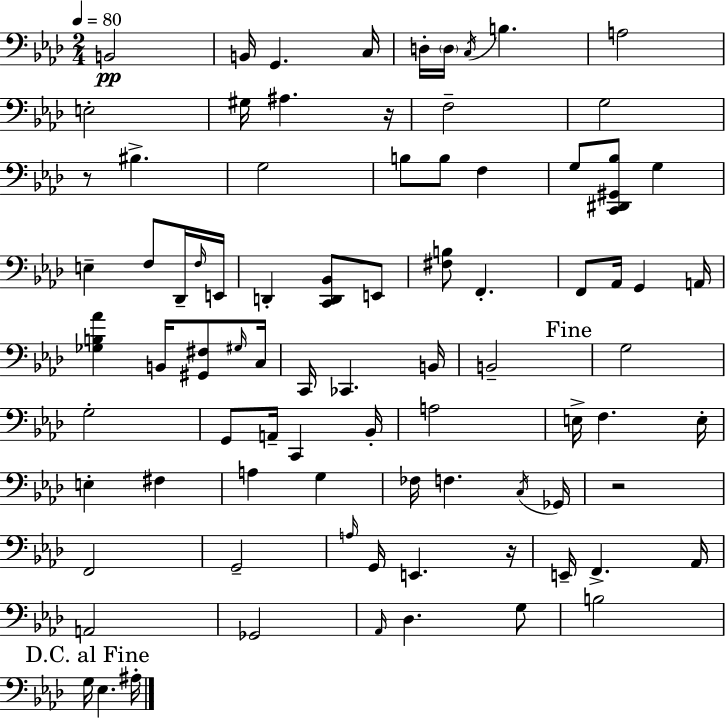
B2/h B2/s G2/q. C3/s D3/s D3/s {C3/s} B3/q. A3/h E3/h G#3/s A#3/q. R/s F3/h G3/h R/e B#3/q. G3/h B3/e B3/e F3/q G3/e [C2,D#2,G#2,Bb3]/e G3/q E3/q F3/e Db2/s {F3/s} E2/s D2/q [C2,D2,Bb2]/e E2/e [F#3,B3]/e F2/q. F2/e Ab2/s G2/q A2/s [Gb3,B3,Ab4]/q B2/s [G#2,F#3]/e {G#3/s} C3/s C2/s Cb2/q. B2/s B2/h G3/h G3/h G2/e A2/s C2/q Bb2/s A3/h E3/s F3/q. E3/s E3/q F#3/q A3/q G3/q Fb3/s F3/q. {C3/s} Gb2/s R/h F2/h G2/h {A3/s} G2/s E2/q. R/s E2/s F2/q. Ab2/s A2/h Gb2/h {Ab2/s} Db3/q. G3/e B3/h G3/s Eb3/q. A#3/s